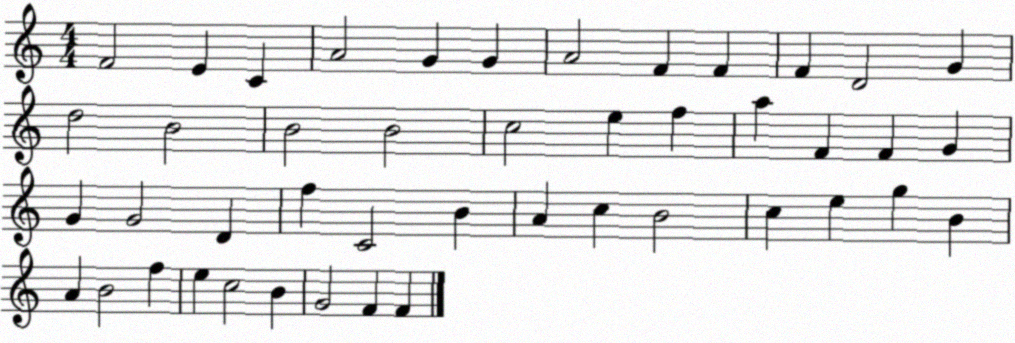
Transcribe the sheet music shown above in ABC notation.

X:1
T:
M:4/4
L:1/8
K:C
F4 E2 C2 | A4 G2 G2 | A4 F2 F2 | F2 D4 G2 |
d4 B4 | B4 B4 | c4 e2 f2 | a2 F2 F2 G2 |
G2 G4 D2 | f2 C4 B2 | A2 c2 B4 | c2 e2 g2 B2 |
A2 B4 f2 | e2 c4 B2 | G4 F2 F2 |]